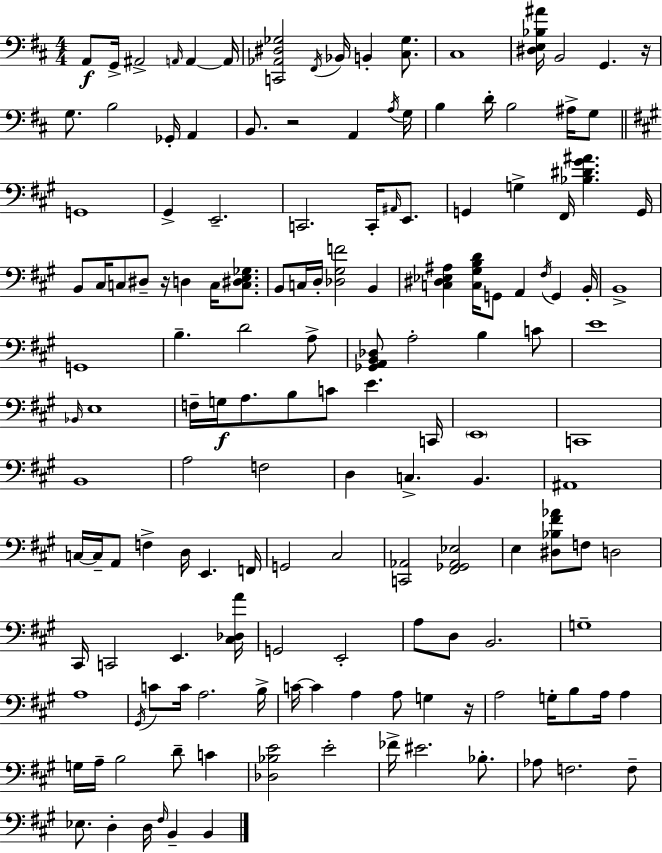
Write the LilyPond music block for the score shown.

{
  \clef bass
  \numericTimeSignature
  \time 4/4
  \key d \major
  a,8\f g,16-> ais,2-> \grace { a,16 } a,4~ a,16 | <c, aes, dis ges>2 \acciaccatura { fis,16 } bes,16 b,4-. <cis ges>8. | cis1 | <dis e bes ais'>16 b,2 g,4. r16 | \break g8. b2 ges,16-. a,4 | b,8. r2 a,4 \acciaccatura { a16 } g16 | b4 d'16-. b2 ais16-> g8 | \bar "||" \break \key a \major g,1 | gis,4-> e,2.-- | c,2. c,16-. \grace { ais,16 } e,8. | g,4 g4-> fis,16 <bes dis' gis' ais'>4. g,16 | \break b,8 cis16 c8 dis8-- r16 d4 c16 <c dis e ges>8. | b,8 c16 d16-. <des gis f'>2 b,4 | <c dis ees ais>4 <c gis b d'>16 g,8 a,4 \acciaccatura { fis16 } g,4 b,16-. | b,1-> | \break g,1 | b4.-- d'2 a8-> | <ges, a, b, des>8 a2-. b4 c'8 | e'1 | \break \grace { bes,16 } e1 | f16-- g16\f a8. b8 c'8 e'4. c,16 | \parenthesize e,1 | c,1 | \break b,1 | a2 f2 | d4 c4.-> b,4. | ais,1 | \break c16~ c16-- a,8 f4-> d16 e,4. f,16 | g,2 cis2 | <c, aes,>2 <fis, ges, aes, ees>2 | e4 <dis bes fis' aes'>8 f8 d2 | \break cis,16 c,2 e,4. <cis des a'>16 | g,2 e,2-. | a8 d8 b,2. | g1-- | \break a1 | \acciaccatura { gis,16 } c'8 c'16 a2. b16-> | c'16~ c'4 a4 a8 g4 r16 | a2 g16-. b8 a16 a4 | \break g16 a16-- b2 d'8-- c'4 | <des bes e'>2 e'2-. | fes'16-> eis'2. bes8.-. | aes8 f2. f8-- | \break ees8. d4-. d16 \grace { fis16 } b,4-- b,4 | \bar "|."
}